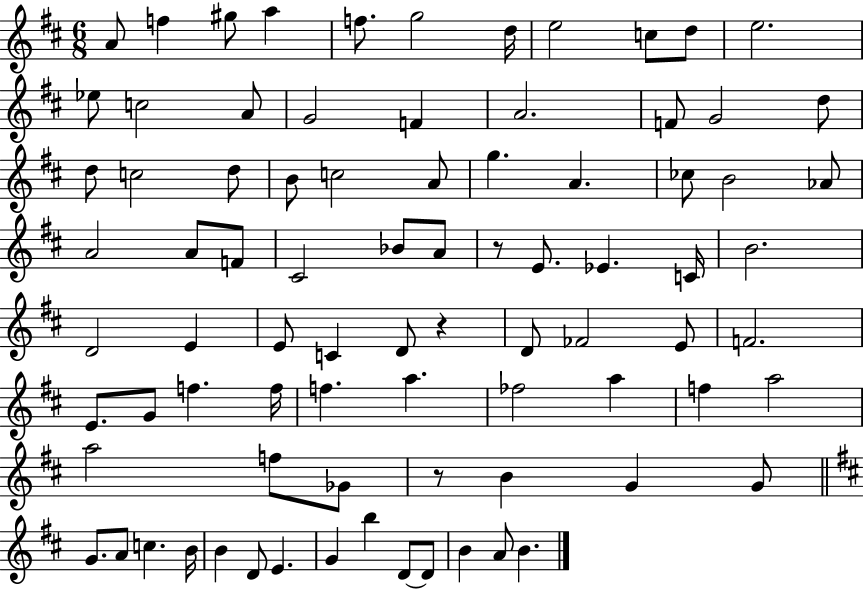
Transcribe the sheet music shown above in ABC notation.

X:1
T:
M:6/8
L:1/8
K:D
A =f2 ^g a2 | =f3/2 g4 d/2 | e4 =c d | e6 |
_e =c4 A | G4 =F2 | A6 | =F G4 d |
d =c4 d | B =c4 A | g3 A3 | _c B4 _A |
A4 A =F | C4 _B A | z E3/2 _E3 =C/2 | B6 |
D4 E2 | E =C2 D z2 | D _F4 E | =F6 |
E3/2 G =f3 =f/2 | =f3 a3 | _f4 a2 | =f2 a4 |
a4 =f _G | z B2 G2 G ||
K:D
G3/2 A =c3 B/2 | B2 D E3 | G2 b2 D- D | B2 A B3 |]